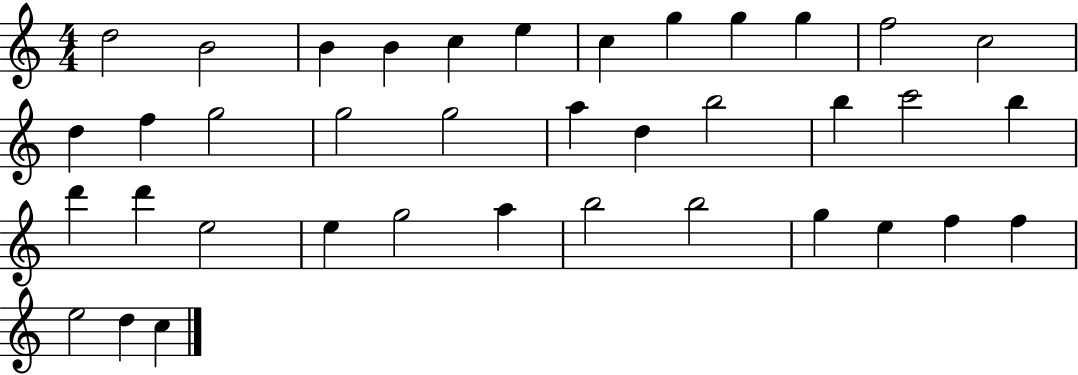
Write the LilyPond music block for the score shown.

{
  \clef treble
  \numericTimeSignature
  \time 4/4
  \key c \major
  d''2 b'2 | b'4 b'4 c''4 e''4 | c''4 g''4 g''4 g''4 | f''2 c''2 | \break d''4 f''4 g''2 | g''2 g''2 | a''4 d''4 b''2 | b''4 c'''2 b''4 | \break d'''4 d'''4 e''2 | e''4 g''2 a''4 | b''2 b''2 | g''4 e''4 f''4 f''4 | \break e''2 d''4 c''4 | \bar "|."
}